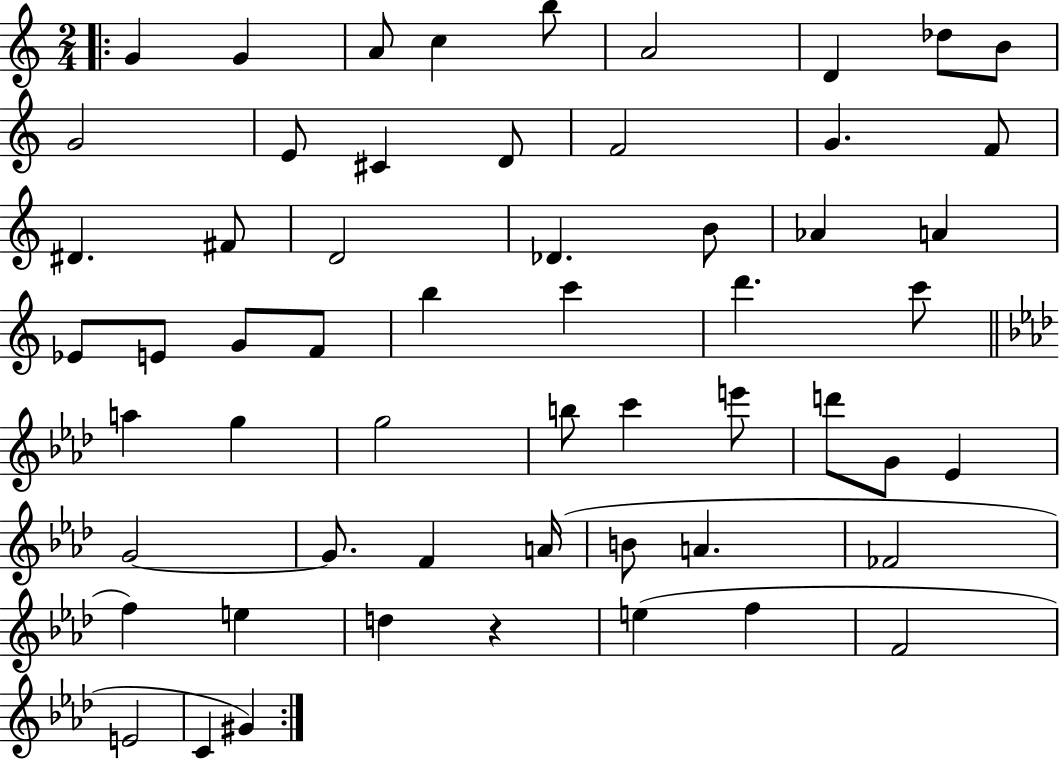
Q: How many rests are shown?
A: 1